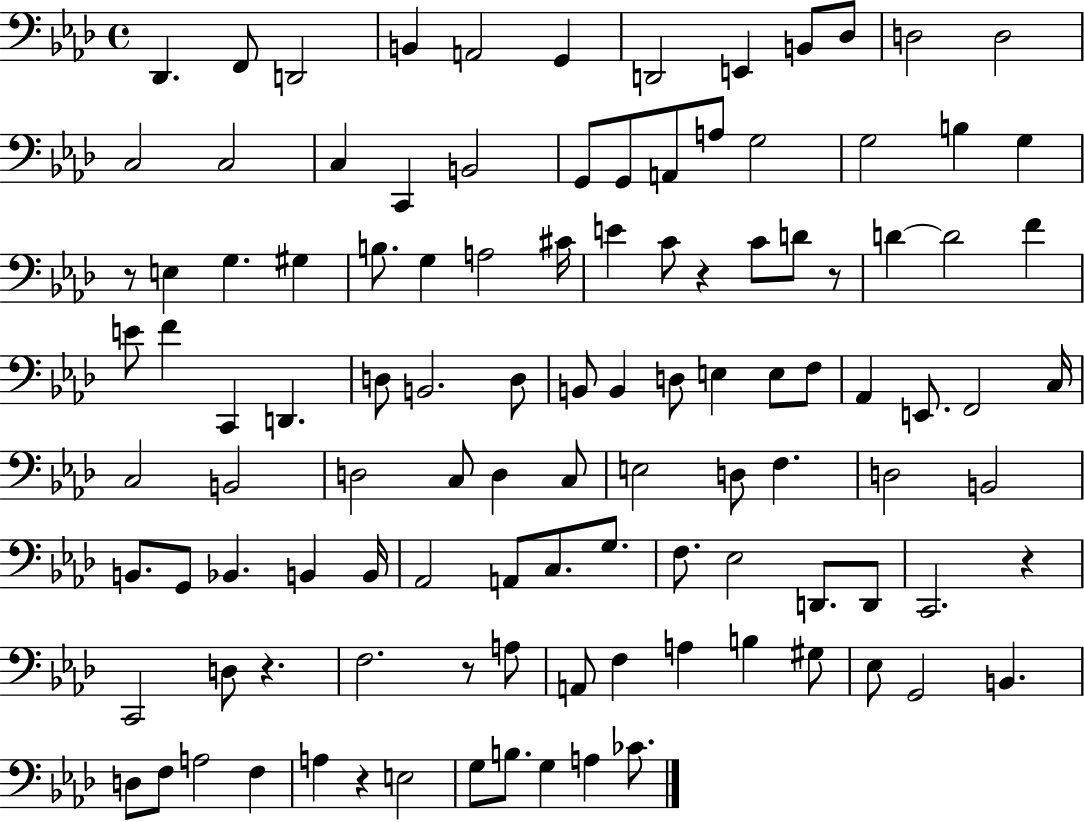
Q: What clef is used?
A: bass